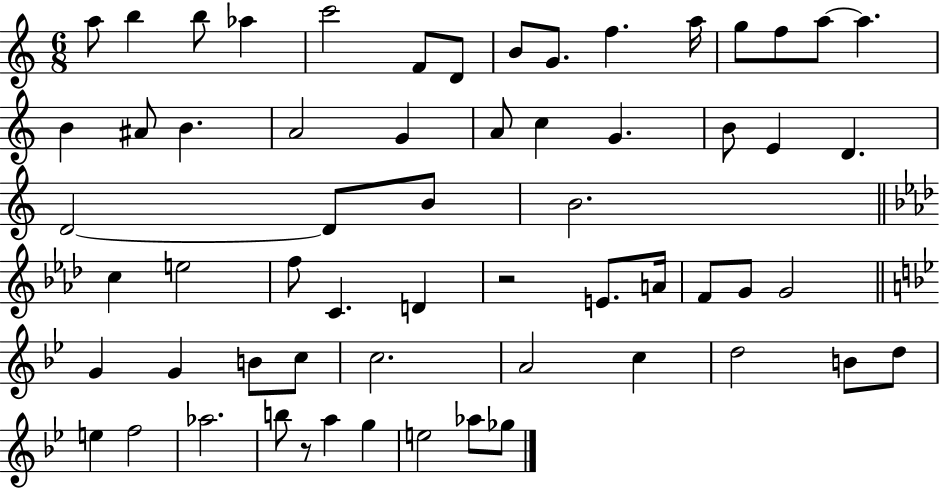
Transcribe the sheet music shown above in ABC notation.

X:1
T:
M:6/8
L:1/8
K:C
a b2 b _a2 | c'4 F D | B G3/2 f3 a/2 | g f a- a3 |
B2 ^A B3 | A4 G2 | A c2 G3 | B E2 D3 |
D4- D B | B6 ||
K:Ab
c2 =e4 | f C3 =D2 | z4 =E3/2 =A/2 | F G G4 ||
K:Gm
G2 G2 =B c | c6 | A4 c2 | d4 =B d |
=e2 f4 | _a6 | =b z a2 g2 | =e4 _a _g |]